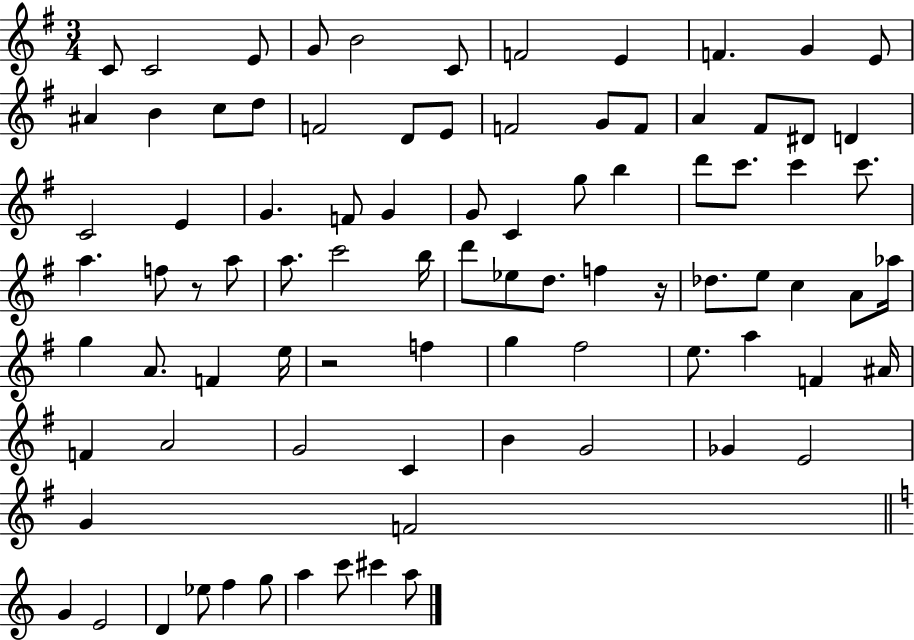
C4/e C4/h E4/e G4/e B4/h C4/e F4/h E4/q F4/q. G4/q E4/e A#4/q B4/q C5/e D5/e F4/h D4/e E4/e F4/h G4/e F4/e A4/q F#4/e D#4/e D4/q C4/h E4/q G4/q. F4/e G4/q G4/e C4/q G5/e B5/q D6/e C6/e. C6/q C6/e. A5/q. F5/e R/e A5/e A5/e. C6/h B5/s D6/e Eb5/e D5/e. F5/q R/s Db5/e. E5/e C5/q A4/e Ab5/s G5/q A4/e. F4/q E5/s R/h F5/q G5/q F#5/h E5/e. A5/q F4/q A#4/s F4/q A4/h G4/h C4/q B4/q G4/h Gb4/q E4/h G4/q F4/h G4/q E4/h D4/q Eb5/e F5/q G5/e A5/q C6/e C#6/q A5/e